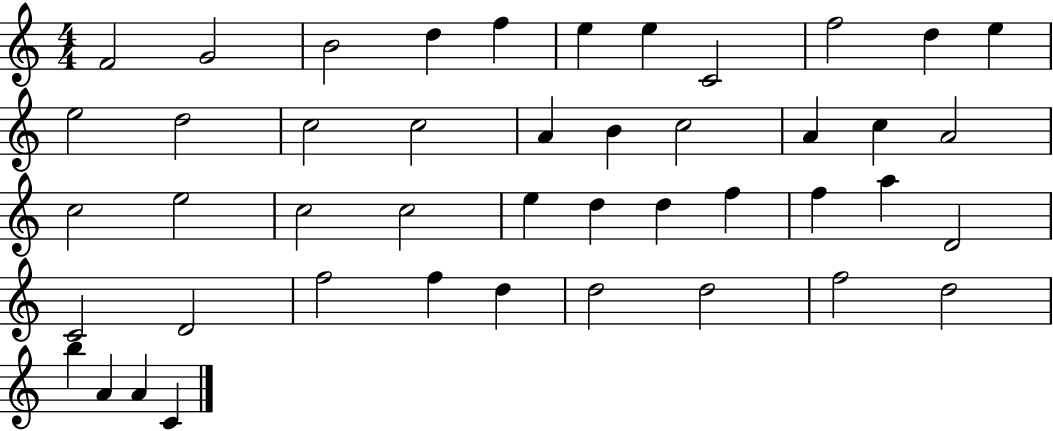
F4/h G4/h B4/h D5/q F5/q E5/q E5/q C4/h F5/h D5/q E5/q E5/h D5/h C5/h C5/h A4/q B4/q C5/h A4/q C5/q A4/h C5/h E5/h C5/h C5/h E5/q D5/q D5/q F5/q F5/q A5/q D4/h C4/h D4/h F5/h F5/q D5/q D5/h D5/h F5/h D5/h B5/q A4/q A4/q C4/q